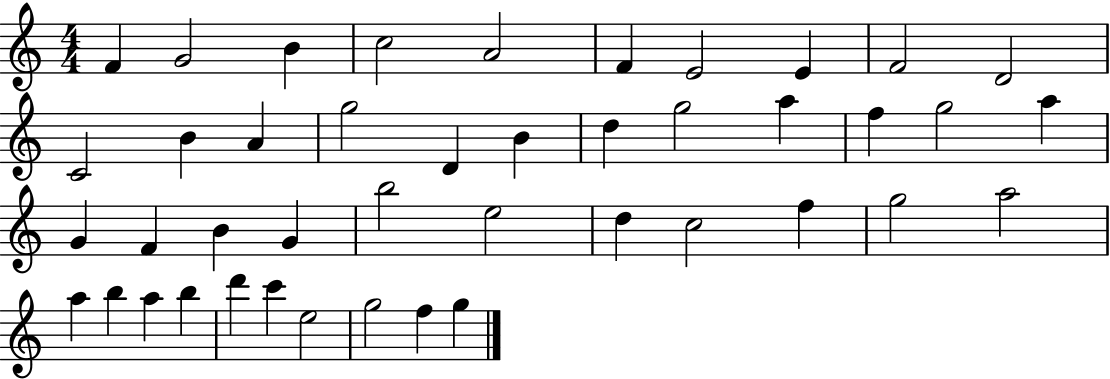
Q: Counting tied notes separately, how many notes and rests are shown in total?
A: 43